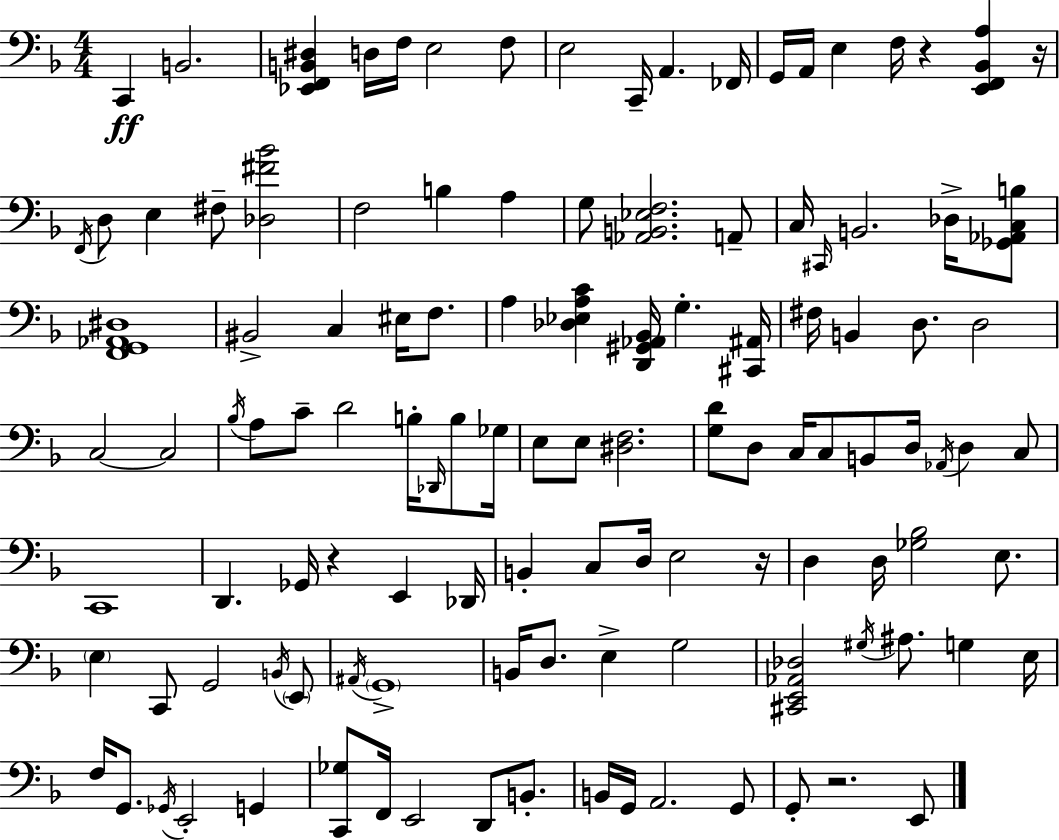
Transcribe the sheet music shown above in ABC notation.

X:1
T:
M:4/4
L:1/8
K:Dm clef=bass
!ff!C,,2 =B,,6 | [_E,,F,,=B,,^D,]2 =D,/2 F,/2 =E,4 F, | E,4 !tenuto!C,,/2 A,,3 _F,,/2 | G,,/2 A,,/2 E,2 F,/2 z2 [E,,F,,B,,A,]2 z/2 |
{/F,,/2} D, E,2 !tenuto!^F, [_D,^FB]4 | F,4 =B,2 A,2 | G, [_A,,=B,,_E,F,]6 !tenuto!=A,, | C,/2 {^C,,/2} =B,,6 !accent!_D,/2 [_G,,_A,,=C,=B,] |
[F,,G,,_A,,^D,]8 | !accent!^B,,4 C,2 ^E,/2 F,3/2 | A,2 [_D,_E,A,C]2 [=D,,^G,,_A,,B,,]/2 .=G,3 [^C,,^A,,]/2 | ^F,/2 =B,,2 D,3/2 D,4 |
C,4- C,4 | {/B,/2} A, !tenuto!C D4 .=B,/2 {_D,,/2} =B, _G,/2 | E, E, [^D,F,]6 | [G,D] D, C,/2 C, =B,, D,/2 {/_A,,/2} D,2 C, |
C,,8 | D,,3 _G,,/2 z2 E,,2 _D,,/2 | .=B,,2 C, D,/2 E,4 z/2 | D,2 D,/2 [_G,B,]4 E,3/2 |
E,2 C,, G,,4 {/=B,,/2} E,, | {/^A,,/2} !accent!G,,8 | =B,,/2 D,3/2 !accent!E,2 G,4 | [^C,,E,,_A,,_D,]4 {/^G,/2} ^A,3/2 =G,2 E,/2 |
F,/2 G,,3/2 {/_G,,/2} .E,,4 =G,,2 | [C,,_G,] F,,/2 E,,4 D,, .=B,,3/2 | =B,,/2 G,,/2 A,,6 G,, | .G,, z6 E,, |]